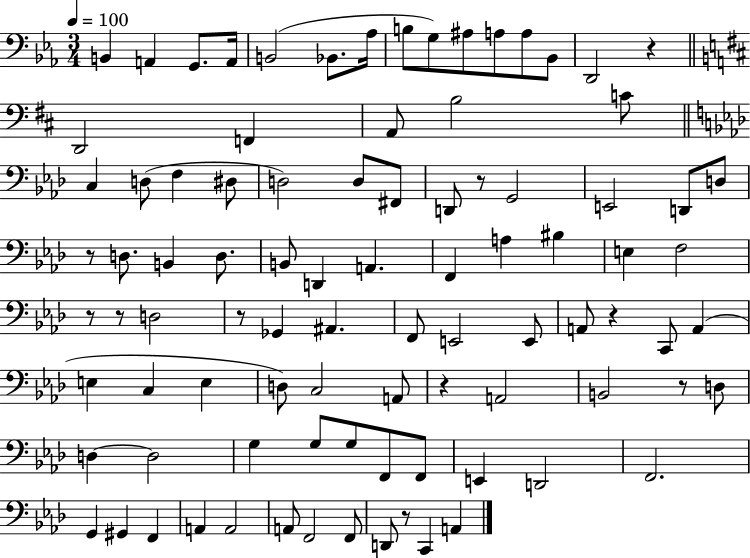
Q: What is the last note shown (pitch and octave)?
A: A2